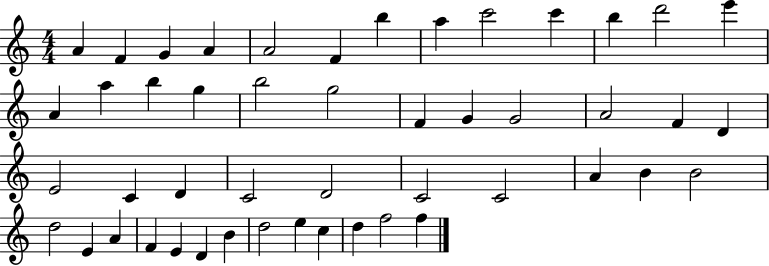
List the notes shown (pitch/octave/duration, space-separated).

A4/q F4/q G4/q A4/q A4/h F4/q B5/q A5/q C6/h C6/q B5/q D6/h E6/q A4/q A5/q B5/q G5/q B5/h G5/h F4/q G4/q G4/h A4/h F4/q D4/q E4/h C4/q D4/q C4/h D4/h C4/h C4/h A4/q B4/q B4/h D5/h E4/q A4/q F4/q E4/q D4/q B4/q D5/h E5/q C5/q D5/q F5/h F5/q